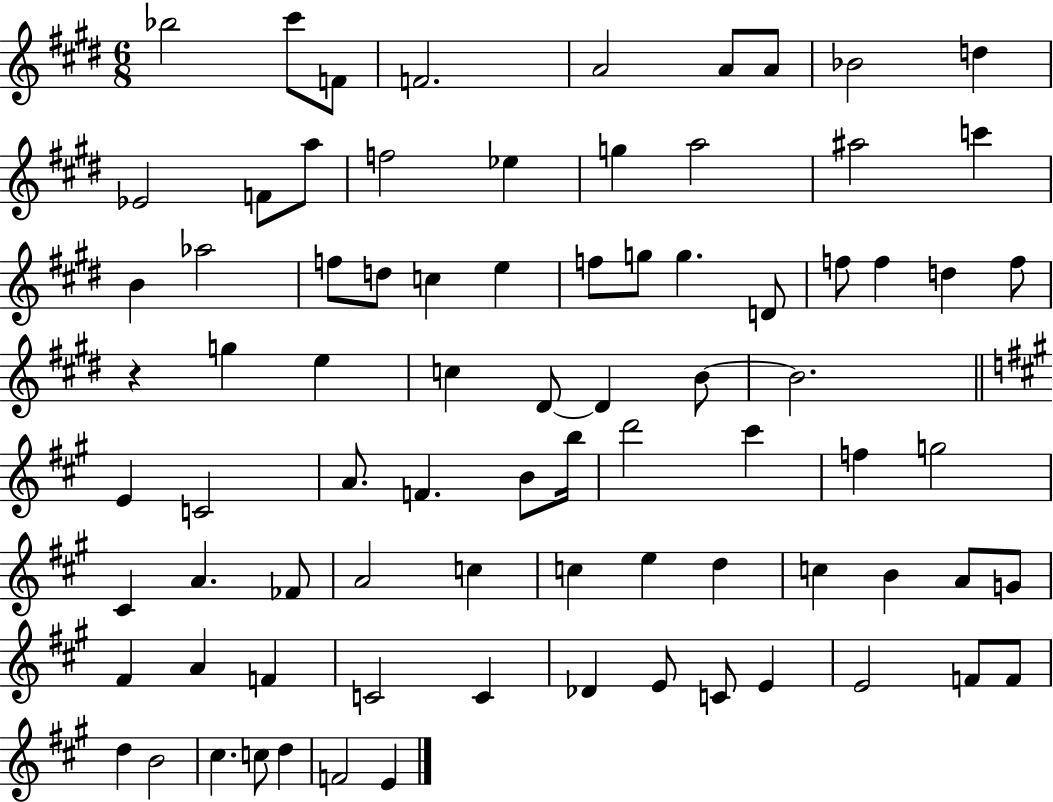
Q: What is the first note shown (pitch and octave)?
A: Bb5